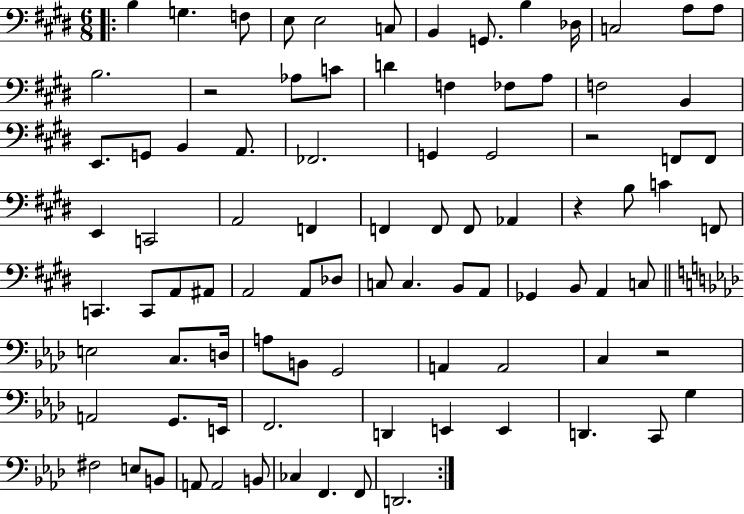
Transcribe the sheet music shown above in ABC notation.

X:1
T:
M:6/8
L:1/8
K:E clef=bass
|: B,2 =G,3 =F, | E, E,4 =C, | B,,2 =G,,3/2 B,2 _D,/2 | =C,4 A, A, |
B,6 | z4 _A, =C | =D2 =F,2 _F, A, | =F,4 B,,2 |
E,,3/2 =G,, B,,2 A,,3/2 | _F,,6 | =G,,2 =G,,4 | z4 =F,, =F,, |
E,,2 =C,,4 | A,,4 =F,,2 | =F,,2 =F,, =F,, _A,,2 | z2 B, =C2 =F,, |
=C,,3 =C,, A,, ^A,, | A,,4 A,, _D, | =C, =C,3 B,, A,, | _G,,2 B,, A,,2 =C, ||
K:Ab clef=bass
=E,4 C,3/2 =D,/2 | =A, =B,, G,,4 | =A,,2 =A,,4 | C,2 z4 |
=A,,4 G,,3/2 =E,,/2 | F,,6 | =D,,2 =E,,2 =E,,2 | =D,,3 C,, G,2 |
^F,4 =E, =B,, | =A,, =A,,4 =B,, | _C,2 F,,3 F,, | =D,,6 :|